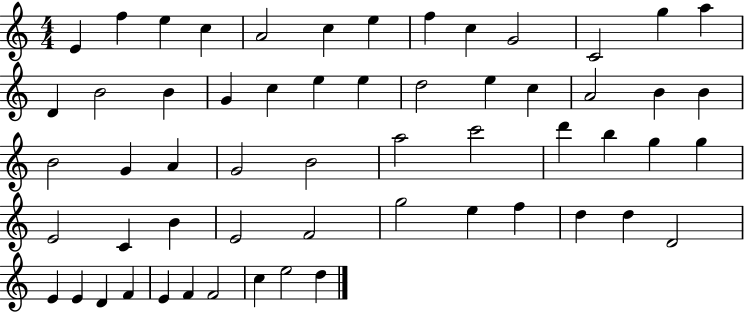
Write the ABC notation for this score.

X:1
T:
M:4/4
L:1/8
K:C
E2 f2 e2 c2 | A4 c2 e2 | f2 c2 G4 | C4 g2 a2 |
D2 B4 B2 | G2 c2 e2 e2 | d4 e2 c2 | A4 B2 B2 |
B4 G2 A2 | G4 B4 | a4 c'4 | d'2 b2 g2 g2 |
E4 C2 B2 | E4 F4 | g4 e2 f2 | d2 d2 D4 |
E2 E2 D2 F2 | E2 F2 F4 | c2 e4 d2 |]